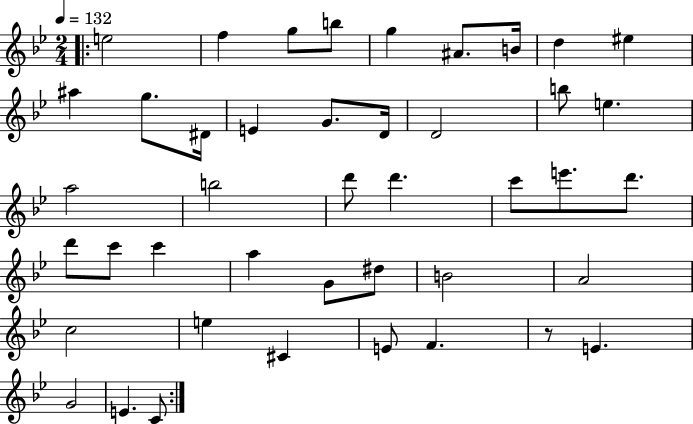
{
  \clef treble
  \numericTimeSignature
  \time 2/4
  \key bes \major
  \tempo 4 = 132
  \repeat volta 2 { \bar ".|:" e''2 | f''4 g''8 b''8 | g''4 ais'8. b'16 | d''4 eis''4 | \break ais''4 g''8. dis'16 | e'4 g'8. d'16 | d'2 | b''8 e''4. | \break a''2 | b''2 | d'''8 d'''4. | c'''8 e'''8. d'''8. | \break d'''8 c'''8 c'''4 | a''4 g'8 dis''8 | b'2 | a'2 | \break c''2 | e''4 cis'4 | e'8 f'4. | r8 e'4. | \break g'2 | e'4. c'8 | }
}